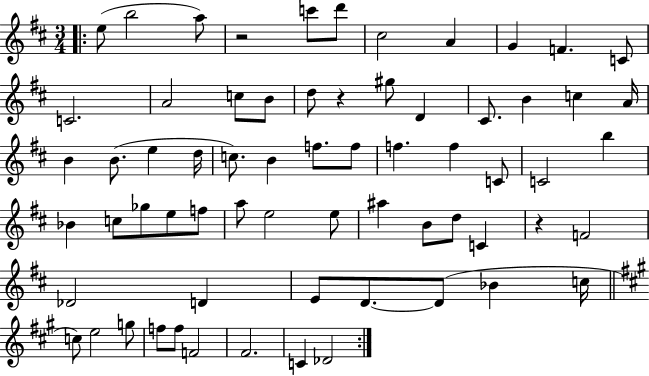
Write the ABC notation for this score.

X:1
T:
M:3/4
L:1/8
K:D
|: (e b4 a) | z4 =c' d' | c4 A2 | G2 =F3 =C |
=C6 | A4 =c B | d z2 ^g D2 | C3/2 B2 =c2 A/2 |
B2 (B3/2 e2 d/2 | =c3/2) B2 =f3/2 =f | =f3 =f2 =C | =C4 b2 |
_B2 =c _g e =f | a e4 e | ^a2 B d =C2 | z2 =F4 |
_D4 =D2 | E D3/2- (D _B2 =c/2 ||
K:A
=c) e4 =g | =f =f =F4 | F6 | =C2 _D4 :|